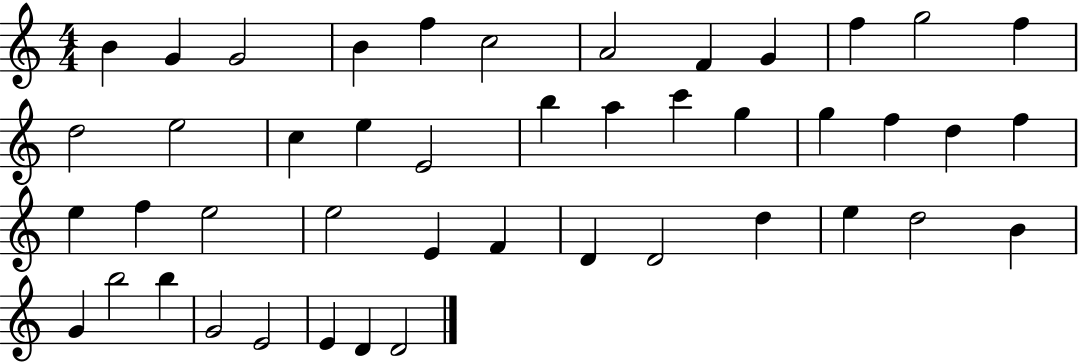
{
  \clef treble
  \numericTimeSignature
  \time 4/4
  \key c \major
  b'4 g'4 g'2 | b'4 f''4 c''2 | a'2 f'4 g'4 | f''4 g''2 f''4 | \break d''2 e''2 | c''4 e''4 e'2 | b''4 a''4 c'''4 g''4 | g''4 f''4 d''4 f''4 | \break e''4 f''4 e''2 | e''2 e'4 f'4 | d'4 d'2 d''4 | e''4 d''2 b'4 | \break g'4 b''2 b''4 | g'2 e'2 | e'4 d'4 d'2 | \bar "|."
}